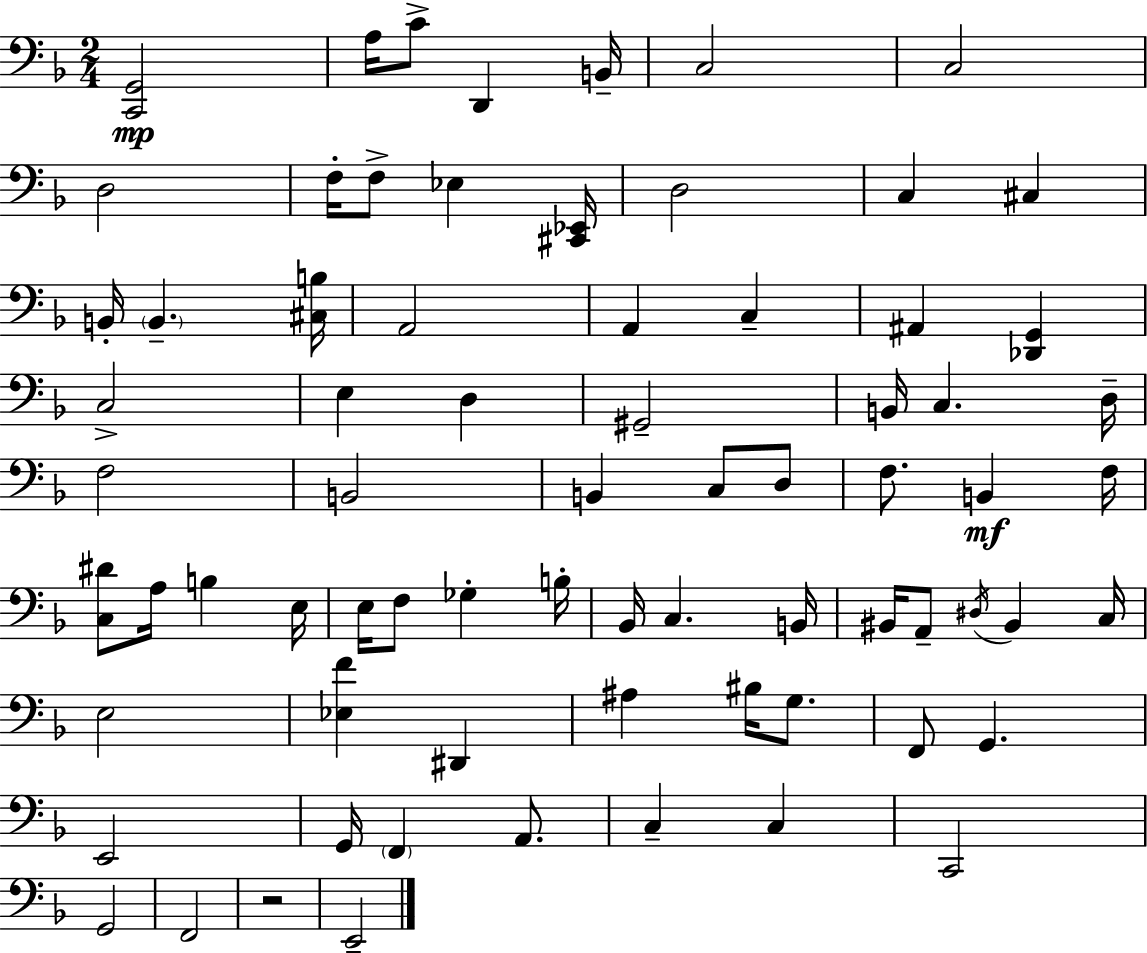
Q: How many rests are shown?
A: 1